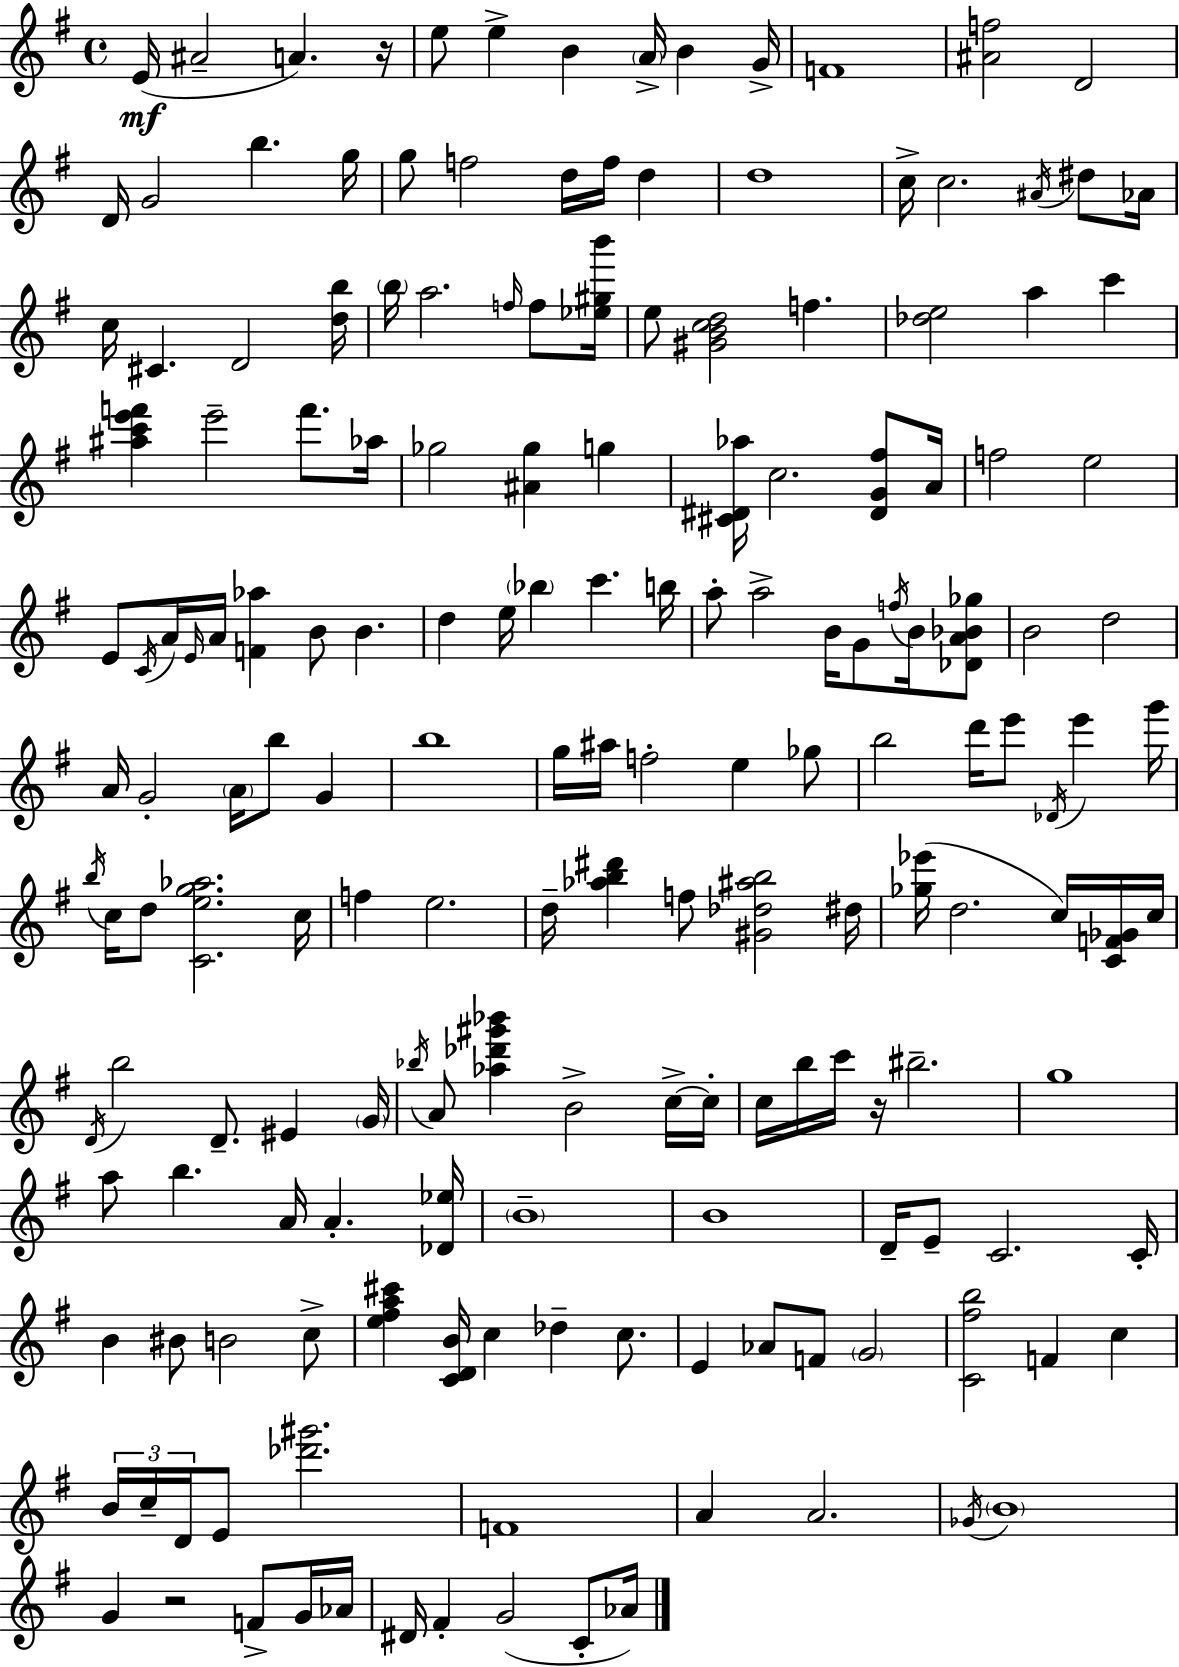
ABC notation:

X:1
T:
M:C
L:1/8
K:G
(!mf!E/2 !tenuto!^A4 =A3) z/2 | e !accent!e2 B2 !accent!A/2 B2 !accent!G/2 | =F8 | [^A=f]4 D4 |
D/2 G4 b3 g/2 | g =f4 d/2 =f/2 d2 | d8 | !accent!c/2 c6 {/^A/2} ^d _A/2 |
c/2 ^C3 D4 [db]/2 | b/2 a6 {=f/2} =f [_e^gb']/2 | e [^GBcd]4 =f3 | [_de]4 a2 c'2 |
[^ac'e'=f']2 !tenuto!e'4 =f'3/2 _a/2 | _g4 [^A_g]2 =g2 | [^C^D_a]/2 =c6 [^DGf] =A/2 | =f4 e4 |
E {/C/2} A/2 {E/2} A/2 [=F_a]2 B B3 | d2 e/2 _b2 c'3 =b/2 | .a !accent!a4 B/2 G {/=f/2} B/2 [_DA_B_g] | B4 d4 |
A/2 .G4 A/2 b G2 | b8 | g/2 ^a/2 .=f4 e2 _g | b4 d'/2 e' {/_D/2} e'2 g'/2 |
{/b/2} c/2 d [Ceg_a]6 c/2 | =f2 e6 | !tenuto!d/2 [_ab^d']2 =f [^G_d^ab]4 ^d/2 | ([_g_e']/2 d6 c/2) [C=F_G]/2 c/2 |
{/D/2} b4 !tenuto!D3/2 ^E2 G/2 | {/_b/2} A [_a_d'^g'_b']2 !accent!=B4 !accent!c/2- .c/2 | c/2 b/2 c'/2 z/2 !tenuto!^b6 | g8 |
a b3 A/2 .A3 [_D_e]/2 | !tenuto!B8 | B8 | !tenuto!D/2 !tenuto!E C6 .C/2 |
B2 ^B =B4 !accent!c | [efa^c']2 [=CDB]/2 =c2 !tenuto!_d2 =c3/2 | E2 _A =F G4 | [Cfb]4 =F2 c2 |
(3B/2 !tenuto!c/2 D/2 E [_d'^g']6 | =F8 | A2 A6 | {/_G/2} B8 |
G2 z4 !accent!=F G/2 _A/2 | ^D/2 .F2 (G4 .C _A/2) |]